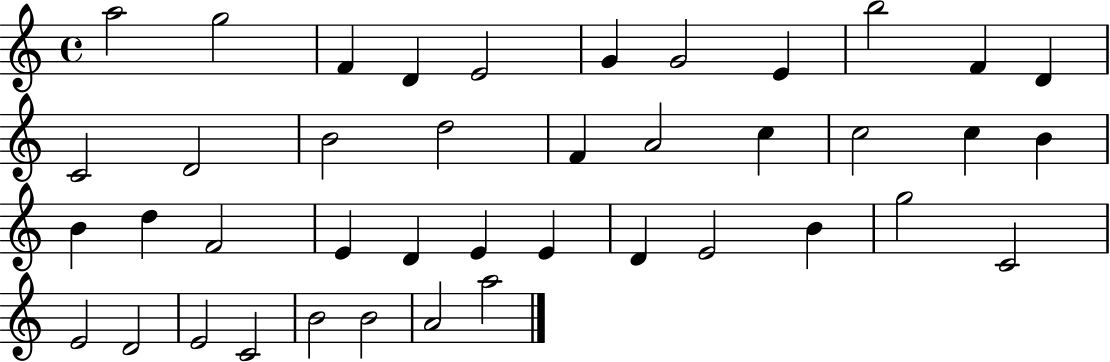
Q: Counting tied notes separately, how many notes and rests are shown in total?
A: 41